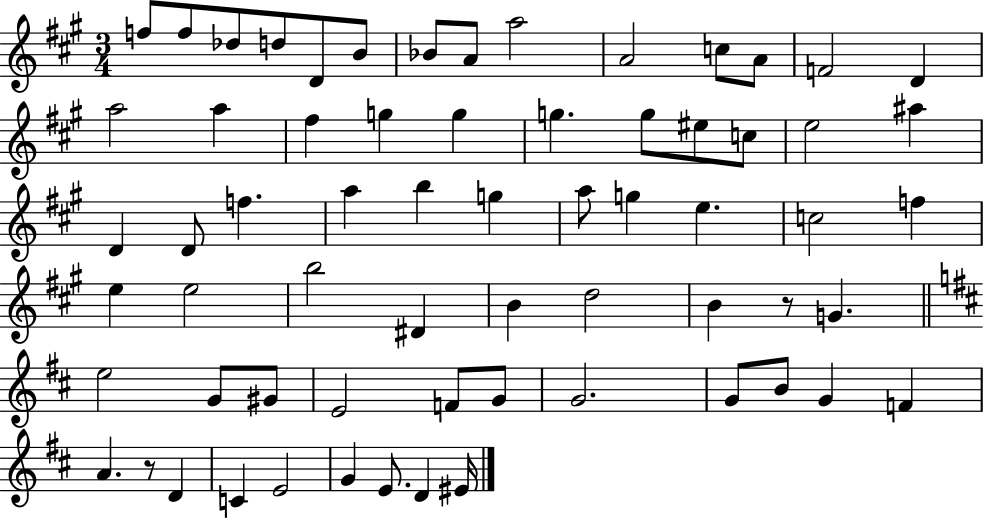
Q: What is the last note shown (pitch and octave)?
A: E#4